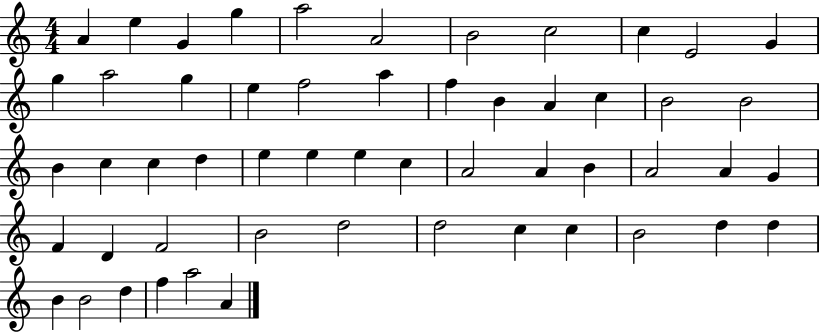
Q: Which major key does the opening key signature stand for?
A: C major